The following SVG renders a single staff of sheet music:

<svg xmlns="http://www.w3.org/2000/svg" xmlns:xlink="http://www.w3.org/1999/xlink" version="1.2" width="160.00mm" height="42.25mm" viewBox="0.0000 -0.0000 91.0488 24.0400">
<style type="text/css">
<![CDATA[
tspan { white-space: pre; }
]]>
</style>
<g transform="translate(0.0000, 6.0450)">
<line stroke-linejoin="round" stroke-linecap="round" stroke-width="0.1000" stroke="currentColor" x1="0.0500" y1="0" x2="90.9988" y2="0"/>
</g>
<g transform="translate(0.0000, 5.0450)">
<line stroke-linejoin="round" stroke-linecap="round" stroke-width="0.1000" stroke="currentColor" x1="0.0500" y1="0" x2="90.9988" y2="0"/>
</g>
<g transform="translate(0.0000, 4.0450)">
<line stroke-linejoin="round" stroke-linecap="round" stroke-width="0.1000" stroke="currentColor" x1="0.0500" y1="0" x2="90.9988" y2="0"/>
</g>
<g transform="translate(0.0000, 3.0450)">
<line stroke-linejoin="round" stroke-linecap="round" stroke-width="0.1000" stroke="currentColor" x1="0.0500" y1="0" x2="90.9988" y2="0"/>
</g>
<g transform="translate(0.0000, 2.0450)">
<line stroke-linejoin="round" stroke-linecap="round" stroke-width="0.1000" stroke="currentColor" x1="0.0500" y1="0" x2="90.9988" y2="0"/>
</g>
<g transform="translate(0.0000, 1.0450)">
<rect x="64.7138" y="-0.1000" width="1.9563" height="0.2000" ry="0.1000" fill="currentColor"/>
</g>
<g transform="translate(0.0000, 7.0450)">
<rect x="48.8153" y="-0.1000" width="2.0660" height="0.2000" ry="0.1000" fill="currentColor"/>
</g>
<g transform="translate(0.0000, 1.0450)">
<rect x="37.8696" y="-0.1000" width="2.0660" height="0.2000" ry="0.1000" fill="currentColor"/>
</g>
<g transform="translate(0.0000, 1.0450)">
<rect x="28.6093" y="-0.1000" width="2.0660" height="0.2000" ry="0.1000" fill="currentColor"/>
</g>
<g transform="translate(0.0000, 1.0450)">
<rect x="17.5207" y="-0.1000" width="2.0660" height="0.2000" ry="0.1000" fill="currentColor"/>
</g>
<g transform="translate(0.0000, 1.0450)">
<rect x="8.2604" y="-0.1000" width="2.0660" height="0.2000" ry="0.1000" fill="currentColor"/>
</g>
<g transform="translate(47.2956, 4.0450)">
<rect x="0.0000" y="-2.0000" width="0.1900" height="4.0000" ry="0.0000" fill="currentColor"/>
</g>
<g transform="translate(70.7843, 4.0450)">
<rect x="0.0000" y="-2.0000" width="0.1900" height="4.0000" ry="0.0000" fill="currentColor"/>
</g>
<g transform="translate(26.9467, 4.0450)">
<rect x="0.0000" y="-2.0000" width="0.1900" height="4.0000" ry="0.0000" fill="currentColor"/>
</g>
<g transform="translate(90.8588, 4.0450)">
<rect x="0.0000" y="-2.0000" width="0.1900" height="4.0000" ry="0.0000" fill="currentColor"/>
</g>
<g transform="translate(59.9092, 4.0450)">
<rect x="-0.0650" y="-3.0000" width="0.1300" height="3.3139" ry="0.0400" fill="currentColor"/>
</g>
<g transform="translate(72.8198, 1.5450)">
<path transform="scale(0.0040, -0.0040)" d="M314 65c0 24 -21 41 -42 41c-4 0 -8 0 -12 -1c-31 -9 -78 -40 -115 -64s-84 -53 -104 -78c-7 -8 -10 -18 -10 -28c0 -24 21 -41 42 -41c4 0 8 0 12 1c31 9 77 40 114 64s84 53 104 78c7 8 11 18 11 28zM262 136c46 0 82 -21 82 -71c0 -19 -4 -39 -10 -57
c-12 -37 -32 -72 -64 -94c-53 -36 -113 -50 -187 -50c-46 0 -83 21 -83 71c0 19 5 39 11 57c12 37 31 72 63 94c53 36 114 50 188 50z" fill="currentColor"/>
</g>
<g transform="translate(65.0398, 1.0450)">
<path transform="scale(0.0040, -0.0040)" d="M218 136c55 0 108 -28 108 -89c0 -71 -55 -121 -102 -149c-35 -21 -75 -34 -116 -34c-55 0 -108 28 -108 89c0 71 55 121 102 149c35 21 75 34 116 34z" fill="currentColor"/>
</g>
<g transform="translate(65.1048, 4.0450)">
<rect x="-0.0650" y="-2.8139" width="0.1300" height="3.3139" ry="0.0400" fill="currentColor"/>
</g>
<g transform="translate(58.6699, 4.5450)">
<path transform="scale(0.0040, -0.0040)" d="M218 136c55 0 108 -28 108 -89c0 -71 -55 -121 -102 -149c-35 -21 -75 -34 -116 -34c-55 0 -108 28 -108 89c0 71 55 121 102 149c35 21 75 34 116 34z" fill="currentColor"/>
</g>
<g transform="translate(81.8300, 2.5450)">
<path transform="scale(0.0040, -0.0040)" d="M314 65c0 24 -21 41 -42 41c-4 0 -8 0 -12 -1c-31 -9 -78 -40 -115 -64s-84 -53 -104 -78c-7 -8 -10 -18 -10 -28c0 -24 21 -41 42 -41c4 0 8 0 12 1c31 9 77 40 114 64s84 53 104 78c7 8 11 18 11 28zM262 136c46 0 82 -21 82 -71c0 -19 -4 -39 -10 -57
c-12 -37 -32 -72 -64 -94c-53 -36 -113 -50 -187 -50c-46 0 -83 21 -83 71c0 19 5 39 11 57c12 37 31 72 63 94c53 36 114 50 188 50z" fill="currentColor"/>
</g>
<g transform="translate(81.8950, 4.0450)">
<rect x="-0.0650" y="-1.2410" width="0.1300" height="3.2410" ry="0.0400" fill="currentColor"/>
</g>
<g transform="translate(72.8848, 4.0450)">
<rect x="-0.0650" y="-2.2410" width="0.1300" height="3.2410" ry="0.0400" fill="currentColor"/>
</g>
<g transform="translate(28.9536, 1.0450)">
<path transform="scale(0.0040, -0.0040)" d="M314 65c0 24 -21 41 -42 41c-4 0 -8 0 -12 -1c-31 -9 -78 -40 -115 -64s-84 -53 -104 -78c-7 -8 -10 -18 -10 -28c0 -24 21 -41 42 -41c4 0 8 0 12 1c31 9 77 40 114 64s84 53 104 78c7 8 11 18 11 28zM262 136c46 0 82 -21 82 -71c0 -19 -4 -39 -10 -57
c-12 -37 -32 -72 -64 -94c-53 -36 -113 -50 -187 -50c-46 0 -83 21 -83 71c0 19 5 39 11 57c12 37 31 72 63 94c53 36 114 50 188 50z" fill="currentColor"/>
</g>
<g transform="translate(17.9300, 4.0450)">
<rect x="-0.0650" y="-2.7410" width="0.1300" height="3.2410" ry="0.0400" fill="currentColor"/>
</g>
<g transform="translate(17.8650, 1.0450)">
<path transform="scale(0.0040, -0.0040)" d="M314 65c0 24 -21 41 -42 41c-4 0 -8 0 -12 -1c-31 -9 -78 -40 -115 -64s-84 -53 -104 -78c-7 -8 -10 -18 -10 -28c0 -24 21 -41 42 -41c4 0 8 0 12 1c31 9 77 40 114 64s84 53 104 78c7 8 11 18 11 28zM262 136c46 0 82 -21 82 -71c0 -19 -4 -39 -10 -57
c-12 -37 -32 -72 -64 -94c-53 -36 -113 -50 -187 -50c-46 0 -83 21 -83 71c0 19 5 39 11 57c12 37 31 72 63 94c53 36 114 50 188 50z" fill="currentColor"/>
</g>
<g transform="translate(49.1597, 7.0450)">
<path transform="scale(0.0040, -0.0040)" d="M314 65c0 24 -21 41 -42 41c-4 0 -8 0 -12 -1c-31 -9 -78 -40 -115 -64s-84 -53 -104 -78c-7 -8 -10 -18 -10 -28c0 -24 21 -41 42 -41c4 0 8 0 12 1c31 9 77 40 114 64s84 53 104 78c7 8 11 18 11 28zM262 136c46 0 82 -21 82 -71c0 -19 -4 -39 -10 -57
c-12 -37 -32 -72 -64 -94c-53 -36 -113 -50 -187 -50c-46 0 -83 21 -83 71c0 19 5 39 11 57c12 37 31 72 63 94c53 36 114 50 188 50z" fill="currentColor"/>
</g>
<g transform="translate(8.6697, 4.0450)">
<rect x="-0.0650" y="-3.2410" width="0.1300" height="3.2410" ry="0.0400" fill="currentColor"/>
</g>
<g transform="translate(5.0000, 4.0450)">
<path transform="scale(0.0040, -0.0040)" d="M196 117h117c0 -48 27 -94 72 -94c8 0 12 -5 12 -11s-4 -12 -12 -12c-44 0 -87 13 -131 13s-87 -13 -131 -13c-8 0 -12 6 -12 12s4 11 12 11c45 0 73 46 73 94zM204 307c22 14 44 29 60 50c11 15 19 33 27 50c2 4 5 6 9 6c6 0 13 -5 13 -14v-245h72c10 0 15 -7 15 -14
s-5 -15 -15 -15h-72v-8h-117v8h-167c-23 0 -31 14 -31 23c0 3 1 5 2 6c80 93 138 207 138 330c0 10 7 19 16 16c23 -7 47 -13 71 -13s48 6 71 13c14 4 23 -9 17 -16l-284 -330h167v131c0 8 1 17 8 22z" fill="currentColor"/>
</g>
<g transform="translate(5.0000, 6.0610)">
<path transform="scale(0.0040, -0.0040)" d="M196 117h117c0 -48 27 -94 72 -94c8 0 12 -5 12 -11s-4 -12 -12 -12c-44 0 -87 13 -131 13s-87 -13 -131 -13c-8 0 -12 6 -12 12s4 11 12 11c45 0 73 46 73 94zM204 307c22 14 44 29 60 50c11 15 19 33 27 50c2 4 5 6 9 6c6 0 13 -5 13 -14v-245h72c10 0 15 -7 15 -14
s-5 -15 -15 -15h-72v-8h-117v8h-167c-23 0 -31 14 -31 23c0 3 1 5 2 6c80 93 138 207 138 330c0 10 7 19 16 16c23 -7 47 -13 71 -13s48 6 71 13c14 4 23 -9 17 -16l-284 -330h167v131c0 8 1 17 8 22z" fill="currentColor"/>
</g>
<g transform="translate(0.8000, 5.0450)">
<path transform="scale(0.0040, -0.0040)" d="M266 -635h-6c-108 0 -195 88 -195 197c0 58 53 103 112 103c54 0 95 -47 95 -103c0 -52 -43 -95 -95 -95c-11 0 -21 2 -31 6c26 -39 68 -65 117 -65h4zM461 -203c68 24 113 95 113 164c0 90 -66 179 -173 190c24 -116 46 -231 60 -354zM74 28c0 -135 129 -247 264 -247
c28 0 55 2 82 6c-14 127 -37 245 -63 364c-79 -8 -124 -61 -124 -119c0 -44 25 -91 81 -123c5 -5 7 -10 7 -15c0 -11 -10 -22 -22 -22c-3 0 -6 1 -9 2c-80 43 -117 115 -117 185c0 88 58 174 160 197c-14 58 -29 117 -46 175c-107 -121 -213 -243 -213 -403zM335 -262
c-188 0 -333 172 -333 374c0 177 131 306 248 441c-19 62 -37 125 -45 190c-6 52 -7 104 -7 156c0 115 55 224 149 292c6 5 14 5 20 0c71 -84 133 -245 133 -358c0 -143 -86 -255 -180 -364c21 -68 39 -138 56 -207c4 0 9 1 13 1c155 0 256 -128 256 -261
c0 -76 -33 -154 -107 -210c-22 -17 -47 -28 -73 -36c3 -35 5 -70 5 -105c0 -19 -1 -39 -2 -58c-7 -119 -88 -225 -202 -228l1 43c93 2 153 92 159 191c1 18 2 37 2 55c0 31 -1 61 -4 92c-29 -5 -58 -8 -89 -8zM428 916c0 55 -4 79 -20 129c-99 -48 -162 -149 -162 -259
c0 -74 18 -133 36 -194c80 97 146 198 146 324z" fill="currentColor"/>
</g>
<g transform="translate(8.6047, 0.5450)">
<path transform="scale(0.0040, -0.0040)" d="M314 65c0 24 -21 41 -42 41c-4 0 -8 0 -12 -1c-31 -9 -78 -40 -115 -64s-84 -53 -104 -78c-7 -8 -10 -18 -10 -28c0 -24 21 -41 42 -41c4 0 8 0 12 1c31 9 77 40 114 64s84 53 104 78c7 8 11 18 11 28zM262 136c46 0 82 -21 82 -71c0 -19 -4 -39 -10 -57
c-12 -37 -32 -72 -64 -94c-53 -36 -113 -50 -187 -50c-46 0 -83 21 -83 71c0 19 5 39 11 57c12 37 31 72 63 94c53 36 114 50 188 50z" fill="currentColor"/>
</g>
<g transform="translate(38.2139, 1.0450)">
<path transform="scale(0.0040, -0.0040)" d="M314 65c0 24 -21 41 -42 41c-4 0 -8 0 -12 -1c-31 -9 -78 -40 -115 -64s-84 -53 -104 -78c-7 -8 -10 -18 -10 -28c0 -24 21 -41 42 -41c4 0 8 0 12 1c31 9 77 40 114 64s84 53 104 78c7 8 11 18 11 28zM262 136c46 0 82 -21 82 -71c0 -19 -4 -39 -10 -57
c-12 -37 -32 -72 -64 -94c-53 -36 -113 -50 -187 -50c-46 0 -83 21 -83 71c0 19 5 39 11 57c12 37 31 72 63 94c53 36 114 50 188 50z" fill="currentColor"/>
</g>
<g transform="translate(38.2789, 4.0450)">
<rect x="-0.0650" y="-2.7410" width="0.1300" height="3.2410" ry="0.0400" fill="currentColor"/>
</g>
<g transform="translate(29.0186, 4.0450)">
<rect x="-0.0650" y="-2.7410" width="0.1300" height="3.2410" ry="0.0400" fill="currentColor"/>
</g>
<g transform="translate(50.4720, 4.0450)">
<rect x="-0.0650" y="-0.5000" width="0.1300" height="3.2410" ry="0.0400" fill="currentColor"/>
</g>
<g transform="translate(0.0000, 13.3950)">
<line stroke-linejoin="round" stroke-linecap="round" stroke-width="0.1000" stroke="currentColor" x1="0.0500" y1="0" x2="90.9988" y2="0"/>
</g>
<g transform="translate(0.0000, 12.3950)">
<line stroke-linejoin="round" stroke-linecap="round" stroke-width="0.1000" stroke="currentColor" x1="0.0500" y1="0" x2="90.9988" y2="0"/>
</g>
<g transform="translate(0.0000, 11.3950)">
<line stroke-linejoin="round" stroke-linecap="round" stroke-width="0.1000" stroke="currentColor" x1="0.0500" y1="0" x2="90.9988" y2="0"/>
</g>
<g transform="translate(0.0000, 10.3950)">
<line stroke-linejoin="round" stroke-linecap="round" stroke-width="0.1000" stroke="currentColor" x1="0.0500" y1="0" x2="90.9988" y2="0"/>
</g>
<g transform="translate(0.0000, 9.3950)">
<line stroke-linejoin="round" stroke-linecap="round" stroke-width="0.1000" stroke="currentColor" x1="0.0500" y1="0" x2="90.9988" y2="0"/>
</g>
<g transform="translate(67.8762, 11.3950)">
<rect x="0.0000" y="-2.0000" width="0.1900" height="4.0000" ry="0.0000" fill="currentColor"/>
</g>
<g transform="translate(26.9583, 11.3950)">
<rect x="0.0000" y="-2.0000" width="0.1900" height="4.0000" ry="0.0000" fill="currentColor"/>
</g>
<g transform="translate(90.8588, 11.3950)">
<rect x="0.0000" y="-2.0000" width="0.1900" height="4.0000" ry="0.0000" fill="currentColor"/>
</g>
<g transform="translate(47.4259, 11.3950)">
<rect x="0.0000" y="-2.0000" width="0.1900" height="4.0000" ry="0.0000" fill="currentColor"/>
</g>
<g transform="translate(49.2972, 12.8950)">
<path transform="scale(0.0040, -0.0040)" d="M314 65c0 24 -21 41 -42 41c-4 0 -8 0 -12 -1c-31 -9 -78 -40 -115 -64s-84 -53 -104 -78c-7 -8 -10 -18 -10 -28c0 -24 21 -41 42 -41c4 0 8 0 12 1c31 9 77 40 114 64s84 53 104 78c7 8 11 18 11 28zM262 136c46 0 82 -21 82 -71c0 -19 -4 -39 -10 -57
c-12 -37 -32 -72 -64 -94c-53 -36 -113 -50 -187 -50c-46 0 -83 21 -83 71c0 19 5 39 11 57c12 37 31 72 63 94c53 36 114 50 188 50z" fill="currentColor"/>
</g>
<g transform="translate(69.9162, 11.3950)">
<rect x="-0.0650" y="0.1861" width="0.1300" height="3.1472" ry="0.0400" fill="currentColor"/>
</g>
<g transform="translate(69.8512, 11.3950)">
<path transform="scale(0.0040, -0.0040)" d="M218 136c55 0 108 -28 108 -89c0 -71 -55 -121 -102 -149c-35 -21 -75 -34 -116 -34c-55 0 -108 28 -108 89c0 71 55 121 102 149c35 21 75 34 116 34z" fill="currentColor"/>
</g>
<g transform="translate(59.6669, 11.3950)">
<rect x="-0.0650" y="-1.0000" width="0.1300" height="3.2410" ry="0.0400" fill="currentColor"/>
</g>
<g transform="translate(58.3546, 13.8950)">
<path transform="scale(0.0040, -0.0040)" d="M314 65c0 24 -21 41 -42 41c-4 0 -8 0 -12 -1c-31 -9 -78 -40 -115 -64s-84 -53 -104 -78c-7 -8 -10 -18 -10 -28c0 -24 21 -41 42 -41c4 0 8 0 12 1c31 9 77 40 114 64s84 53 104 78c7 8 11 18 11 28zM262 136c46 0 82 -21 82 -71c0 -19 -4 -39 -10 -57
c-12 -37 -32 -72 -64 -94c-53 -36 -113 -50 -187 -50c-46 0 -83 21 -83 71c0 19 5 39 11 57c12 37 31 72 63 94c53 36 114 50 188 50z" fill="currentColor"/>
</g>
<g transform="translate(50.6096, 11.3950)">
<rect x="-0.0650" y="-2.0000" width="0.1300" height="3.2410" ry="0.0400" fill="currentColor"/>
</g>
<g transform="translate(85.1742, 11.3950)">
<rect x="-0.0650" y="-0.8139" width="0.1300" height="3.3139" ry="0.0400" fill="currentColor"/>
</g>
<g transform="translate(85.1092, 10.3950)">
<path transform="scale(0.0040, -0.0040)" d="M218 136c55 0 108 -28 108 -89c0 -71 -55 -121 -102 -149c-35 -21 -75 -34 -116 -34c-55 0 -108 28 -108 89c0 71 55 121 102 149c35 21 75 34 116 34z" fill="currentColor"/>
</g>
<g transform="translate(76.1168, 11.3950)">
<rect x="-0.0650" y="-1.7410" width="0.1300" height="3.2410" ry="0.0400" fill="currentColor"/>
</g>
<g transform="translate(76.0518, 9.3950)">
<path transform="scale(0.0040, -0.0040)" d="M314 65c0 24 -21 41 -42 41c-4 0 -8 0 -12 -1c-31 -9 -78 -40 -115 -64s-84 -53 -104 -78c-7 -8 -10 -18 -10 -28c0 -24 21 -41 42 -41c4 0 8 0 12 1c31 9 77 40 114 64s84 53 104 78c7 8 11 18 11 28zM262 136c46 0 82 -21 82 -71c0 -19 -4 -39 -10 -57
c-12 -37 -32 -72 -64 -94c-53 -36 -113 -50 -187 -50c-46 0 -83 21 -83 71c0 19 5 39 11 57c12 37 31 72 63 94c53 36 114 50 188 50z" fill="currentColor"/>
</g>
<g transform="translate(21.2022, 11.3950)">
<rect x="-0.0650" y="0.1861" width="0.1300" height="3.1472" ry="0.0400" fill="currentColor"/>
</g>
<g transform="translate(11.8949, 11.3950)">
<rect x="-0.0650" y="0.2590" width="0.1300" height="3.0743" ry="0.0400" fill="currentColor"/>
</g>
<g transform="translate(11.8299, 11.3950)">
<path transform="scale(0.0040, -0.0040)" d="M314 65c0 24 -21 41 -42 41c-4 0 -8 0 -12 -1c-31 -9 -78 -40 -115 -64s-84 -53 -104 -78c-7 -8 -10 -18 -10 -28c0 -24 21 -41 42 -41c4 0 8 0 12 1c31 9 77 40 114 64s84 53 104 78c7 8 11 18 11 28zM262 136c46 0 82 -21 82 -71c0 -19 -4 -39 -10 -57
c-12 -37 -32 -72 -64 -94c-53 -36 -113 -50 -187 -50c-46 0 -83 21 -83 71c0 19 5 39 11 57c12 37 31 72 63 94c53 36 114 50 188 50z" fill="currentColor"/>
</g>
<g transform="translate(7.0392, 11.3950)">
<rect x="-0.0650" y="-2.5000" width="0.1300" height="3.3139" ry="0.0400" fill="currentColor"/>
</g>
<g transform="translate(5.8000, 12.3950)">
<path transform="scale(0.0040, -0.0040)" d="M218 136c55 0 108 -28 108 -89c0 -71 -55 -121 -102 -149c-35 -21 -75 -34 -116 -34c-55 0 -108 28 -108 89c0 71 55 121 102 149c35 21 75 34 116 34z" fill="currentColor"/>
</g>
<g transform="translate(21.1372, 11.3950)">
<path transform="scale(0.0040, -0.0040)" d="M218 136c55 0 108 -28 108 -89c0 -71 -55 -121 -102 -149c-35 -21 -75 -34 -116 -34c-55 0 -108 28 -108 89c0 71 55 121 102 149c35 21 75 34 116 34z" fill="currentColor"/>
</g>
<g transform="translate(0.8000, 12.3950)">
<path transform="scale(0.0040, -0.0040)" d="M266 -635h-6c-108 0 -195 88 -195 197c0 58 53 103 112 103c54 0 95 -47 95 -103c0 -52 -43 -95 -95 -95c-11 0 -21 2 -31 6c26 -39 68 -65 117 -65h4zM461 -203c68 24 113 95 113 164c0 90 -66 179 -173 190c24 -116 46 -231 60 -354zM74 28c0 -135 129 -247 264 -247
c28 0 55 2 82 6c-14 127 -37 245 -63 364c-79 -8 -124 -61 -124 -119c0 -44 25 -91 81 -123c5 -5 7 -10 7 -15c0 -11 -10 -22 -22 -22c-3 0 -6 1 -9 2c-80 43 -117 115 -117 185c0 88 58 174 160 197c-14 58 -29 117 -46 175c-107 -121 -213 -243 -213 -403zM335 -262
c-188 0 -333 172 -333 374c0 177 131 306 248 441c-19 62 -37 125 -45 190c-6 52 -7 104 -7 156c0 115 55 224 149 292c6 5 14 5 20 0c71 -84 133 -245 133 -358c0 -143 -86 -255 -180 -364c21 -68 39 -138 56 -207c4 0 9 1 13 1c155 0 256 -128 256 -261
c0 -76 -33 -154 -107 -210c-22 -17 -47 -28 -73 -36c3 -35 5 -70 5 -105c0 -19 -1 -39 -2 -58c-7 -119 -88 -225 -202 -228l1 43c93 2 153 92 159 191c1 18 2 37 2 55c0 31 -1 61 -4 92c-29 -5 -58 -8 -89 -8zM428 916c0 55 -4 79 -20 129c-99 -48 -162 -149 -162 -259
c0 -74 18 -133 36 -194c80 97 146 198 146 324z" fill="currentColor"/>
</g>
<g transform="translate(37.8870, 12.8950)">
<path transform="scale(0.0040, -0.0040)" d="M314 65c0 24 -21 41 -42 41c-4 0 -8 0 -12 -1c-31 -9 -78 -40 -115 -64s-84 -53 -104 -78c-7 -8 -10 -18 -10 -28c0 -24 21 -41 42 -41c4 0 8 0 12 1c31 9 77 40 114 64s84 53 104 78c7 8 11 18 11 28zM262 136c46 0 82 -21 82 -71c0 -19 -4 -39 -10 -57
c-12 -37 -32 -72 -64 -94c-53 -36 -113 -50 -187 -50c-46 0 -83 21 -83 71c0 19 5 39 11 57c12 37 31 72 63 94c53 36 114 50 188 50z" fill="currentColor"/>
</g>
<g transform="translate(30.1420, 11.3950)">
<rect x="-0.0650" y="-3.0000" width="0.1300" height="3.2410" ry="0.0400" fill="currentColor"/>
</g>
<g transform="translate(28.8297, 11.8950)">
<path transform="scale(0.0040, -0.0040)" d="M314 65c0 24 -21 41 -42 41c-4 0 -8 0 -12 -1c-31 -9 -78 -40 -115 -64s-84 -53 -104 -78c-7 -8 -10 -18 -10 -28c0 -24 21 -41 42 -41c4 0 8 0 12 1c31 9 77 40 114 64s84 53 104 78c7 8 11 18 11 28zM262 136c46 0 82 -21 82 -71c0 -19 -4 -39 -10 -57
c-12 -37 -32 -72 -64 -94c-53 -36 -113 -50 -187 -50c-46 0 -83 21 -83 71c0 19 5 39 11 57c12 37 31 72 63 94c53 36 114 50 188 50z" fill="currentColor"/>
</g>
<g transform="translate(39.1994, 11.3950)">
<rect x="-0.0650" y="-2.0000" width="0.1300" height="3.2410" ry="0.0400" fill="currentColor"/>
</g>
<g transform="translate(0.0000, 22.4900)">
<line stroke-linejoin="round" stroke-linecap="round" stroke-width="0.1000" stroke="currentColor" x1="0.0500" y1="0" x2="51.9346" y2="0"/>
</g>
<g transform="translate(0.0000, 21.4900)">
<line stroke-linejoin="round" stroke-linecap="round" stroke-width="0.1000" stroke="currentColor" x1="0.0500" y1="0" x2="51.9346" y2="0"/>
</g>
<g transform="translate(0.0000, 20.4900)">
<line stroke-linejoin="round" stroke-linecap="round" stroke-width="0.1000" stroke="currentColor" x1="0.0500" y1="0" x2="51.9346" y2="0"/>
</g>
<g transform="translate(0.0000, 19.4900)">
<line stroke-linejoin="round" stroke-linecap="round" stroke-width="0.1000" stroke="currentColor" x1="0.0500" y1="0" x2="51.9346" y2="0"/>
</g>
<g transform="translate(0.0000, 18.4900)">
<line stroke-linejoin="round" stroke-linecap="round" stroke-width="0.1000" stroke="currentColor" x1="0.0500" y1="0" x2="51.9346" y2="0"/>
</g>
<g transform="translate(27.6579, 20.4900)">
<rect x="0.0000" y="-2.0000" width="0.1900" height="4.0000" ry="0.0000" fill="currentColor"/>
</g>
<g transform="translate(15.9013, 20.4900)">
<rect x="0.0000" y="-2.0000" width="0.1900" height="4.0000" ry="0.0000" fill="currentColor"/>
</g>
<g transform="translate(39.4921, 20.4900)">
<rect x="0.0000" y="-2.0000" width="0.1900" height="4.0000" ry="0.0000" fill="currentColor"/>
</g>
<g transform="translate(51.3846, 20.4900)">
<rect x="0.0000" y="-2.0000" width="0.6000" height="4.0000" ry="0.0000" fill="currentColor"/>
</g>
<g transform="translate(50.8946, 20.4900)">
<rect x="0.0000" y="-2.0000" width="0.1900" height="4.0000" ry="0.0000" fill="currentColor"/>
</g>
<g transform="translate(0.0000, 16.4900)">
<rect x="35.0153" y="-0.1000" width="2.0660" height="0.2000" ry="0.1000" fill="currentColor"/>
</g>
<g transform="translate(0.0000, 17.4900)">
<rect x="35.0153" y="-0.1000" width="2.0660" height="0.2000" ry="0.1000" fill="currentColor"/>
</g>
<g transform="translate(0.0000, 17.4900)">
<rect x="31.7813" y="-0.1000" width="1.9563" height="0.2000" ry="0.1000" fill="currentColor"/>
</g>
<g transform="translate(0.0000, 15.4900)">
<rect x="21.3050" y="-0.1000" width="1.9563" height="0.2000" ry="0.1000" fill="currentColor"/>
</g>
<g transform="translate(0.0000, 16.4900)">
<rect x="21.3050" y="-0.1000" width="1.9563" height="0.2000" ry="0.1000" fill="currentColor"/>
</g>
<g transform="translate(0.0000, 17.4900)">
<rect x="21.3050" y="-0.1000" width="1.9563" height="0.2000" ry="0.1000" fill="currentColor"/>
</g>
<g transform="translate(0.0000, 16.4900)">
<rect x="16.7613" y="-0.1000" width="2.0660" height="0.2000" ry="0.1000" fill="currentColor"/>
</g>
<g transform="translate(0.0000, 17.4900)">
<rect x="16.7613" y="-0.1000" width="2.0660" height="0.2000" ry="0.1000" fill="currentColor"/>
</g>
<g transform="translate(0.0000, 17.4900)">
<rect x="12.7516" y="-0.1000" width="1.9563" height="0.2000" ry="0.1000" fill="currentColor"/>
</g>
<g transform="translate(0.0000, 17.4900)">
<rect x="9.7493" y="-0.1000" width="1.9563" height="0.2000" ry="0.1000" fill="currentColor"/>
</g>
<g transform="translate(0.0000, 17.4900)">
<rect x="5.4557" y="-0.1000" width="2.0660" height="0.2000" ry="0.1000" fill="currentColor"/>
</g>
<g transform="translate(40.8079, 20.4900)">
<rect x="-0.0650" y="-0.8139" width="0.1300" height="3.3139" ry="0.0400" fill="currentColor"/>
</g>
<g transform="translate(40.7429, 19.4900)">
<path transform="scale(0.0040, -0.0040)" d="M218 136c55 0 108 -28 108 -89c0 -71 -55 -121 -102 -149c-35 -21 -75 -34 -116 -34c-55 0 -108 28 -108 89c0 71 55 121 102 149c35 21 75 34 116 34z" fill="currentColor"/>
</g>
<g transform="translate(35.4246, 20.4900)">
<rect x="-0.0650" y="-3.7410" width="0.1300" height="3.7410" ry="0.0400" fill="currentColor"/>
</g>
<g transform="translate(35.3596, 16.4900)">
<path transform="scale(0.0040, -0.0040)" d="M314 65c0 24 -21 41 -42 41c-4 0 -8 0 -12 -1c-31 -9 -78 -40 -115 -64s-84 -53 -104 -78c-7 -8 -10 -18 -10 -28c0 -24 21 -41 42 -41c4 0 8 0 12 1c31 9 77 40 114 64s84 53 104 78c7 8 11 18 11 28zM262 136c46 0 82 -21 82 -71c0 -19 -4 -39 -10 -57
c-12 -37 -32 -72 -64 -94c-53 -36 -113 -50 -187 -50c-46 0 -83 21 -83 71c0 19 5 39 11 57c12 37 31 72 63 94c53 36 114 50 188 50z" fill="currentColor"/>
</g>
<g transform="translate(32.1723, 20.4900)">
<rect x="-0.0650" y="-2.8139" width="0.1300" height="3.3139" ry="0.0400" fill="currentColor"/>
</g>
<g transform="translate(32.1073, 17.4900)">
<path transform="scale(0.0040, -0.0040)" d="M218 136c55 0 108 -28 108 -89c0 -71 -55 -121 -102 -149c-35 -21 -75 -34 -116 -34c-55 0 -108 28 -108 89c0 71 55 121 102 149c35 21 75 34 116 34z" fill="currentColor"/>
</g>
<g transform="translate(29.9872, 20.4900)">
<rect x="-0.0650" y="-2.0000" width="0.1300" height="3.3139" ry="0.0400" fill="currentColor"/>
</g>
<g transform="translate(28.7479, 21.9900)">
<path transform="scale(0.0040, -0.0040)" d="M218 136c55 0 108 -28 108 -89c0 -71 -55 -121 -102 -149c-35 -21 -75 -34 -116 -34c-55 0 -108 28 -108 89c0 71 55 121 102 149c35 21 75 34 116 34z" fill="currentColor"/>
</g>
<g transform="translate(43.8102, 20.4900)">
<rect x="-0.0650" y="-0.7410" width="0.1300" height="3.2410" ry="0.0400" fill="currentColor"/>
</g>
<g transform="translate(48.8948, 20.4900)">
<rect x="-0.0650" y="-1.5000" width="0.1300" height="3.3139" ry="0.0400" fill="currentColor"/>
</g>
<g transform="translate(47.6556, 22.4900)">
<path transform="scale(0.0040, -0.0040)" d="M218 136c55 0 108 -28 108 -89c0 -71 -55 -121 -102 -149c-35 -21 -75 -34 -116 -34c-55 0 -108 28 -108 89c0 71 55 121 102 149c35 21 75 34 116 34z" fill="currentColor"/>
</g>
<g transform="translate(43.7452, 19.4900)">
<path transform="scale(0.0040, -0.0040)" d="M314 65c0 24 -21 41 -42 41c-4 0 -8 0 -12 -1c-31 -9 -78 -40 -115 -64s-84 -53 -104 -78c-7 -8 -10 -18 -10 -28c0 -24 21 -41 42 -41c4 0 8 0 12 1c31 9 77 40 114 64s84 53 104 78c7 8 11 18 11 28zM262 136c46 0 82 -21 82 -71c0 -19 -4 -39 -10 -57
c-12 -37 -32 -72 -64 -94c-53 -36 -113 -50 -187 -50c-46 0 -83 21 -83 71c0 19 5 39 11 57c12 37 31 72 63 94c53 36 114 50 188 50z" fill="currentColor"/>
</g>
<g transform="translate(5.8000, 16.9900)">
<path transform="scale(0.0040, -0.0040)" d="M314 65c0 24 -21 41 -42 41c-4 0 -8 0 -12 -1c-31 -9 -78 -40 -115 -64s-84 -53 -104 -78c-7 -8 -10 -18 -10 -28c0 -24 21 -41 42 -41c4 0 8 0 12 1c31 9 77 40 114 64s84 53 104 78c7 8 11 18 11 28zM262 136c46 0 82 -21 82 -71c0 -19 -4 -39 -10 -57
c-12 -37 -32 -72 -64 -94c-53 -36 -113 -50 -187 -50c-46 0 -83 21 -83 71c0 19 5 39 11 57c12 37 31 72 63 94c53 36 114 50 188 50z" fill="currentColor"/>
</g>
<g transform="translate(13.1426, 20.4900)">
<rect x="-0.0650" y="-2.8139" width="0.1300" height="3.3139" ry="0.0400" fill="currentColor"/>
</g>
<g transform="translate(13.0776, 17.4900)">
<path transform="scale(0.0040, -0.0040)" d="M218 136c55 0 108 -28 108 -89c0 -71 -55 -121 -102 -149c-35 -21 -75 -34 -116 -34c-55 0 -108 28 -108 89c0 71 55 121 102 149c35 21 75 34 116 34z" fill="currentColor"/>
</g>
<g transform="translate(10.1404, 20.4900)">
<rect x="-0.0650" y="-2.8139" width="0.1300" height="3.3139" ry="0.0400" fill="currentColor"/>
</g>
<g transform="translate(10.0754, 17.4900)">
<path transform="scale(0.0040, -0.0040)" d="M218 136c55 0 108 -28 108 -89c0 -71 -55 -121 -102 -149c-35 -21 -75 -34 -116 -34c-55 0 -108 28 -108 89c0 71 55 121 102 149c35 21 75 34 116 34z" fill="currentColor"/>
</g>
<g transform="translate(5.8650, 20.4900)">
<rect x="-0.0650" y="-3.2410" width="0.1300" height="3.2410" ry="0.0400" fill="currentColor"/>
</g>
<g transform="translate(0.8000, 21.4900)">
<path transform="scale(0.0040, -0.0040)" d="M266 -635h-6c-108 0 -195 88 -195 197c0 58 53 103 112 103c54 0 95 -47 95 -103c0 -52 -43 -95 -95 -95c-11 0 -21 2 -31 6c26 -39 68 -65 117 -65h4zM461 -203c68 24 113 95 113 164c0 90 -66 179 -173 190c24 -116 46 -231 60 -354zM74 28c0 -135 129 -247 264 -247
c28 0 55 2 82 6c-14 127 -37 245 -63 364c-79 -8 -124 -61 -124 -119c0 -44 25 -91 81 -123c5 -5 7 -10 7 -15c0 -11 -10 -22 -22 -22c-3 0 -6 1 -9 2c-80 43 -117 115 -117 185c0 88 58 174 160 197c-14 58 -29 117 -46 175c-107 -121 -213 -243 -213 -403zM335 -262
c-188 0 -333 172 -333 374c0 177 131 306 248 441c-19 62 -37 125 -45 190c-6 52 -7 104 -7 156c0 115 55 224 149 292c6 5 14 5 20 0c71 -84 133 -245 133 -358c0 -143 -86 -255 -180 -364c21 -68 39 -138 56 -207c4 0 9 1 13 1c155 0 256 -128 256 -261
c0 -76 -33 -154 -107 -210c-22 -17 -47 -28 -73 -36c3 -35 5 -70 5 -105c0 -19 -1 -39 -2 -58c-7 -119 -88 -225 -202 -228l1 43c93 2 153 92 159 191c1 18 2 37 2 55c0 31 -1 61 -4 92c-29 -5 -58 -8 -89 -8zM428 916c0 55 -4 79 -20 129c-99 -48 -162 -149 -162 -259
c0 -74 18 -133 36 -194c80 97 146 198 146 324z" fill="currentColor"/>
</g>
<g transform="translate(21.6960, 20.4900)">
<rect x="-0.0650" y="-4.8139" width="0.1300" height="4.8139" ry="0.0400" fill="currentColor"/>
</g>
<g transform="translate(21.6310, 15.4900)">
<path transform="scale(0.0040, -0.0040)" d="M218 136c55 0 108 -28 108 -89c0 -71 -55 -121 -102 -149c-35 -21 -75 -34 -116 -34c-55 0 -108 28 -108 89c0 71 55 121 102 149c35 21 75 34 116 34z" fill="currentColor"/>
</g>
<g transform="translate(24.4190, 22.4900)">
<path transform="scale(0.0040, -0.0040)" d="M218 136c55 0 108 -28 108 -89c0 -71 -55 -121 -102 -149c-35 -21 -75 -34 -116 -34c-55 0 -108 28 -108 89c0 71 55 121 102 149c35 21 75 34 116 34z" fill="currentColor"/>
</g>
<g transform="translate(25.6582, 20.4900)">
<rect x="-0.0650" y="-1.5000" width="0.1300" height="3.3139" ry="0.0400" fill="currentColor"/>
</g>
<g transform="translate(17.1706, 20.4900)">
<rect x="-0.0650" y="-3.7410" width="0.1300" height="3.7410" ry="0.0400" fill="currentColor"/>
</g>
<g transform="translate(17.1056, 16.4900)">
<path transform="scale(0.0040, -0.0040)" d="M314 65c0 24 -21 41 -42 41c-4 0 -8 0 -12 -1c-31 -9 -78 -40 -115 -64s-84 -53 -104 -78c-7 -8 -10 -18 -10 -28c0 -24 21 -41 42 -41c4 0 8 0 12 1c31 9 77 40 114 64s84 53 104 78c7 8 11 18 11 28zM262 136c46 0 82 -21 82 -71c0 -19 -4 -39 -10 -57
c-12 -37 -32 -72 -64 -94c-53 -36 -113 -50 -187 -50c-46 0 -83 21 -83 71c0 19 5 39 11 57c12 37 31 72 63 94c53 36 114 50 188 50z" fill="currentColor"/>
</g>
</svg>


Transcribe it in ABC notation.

X:1
T:
M:4/4
L:1/8
K:C
b4 a4 | a4 a4 | C4 A2 a2 | g4 e4 |
G2 B4 B2 | A4 F4 | F4 D4 | B2 f4 d2 |
b4 a2 a2 | c'4 e'2 E2 | F2 a2 c'4 | d2 d4 E2 |]